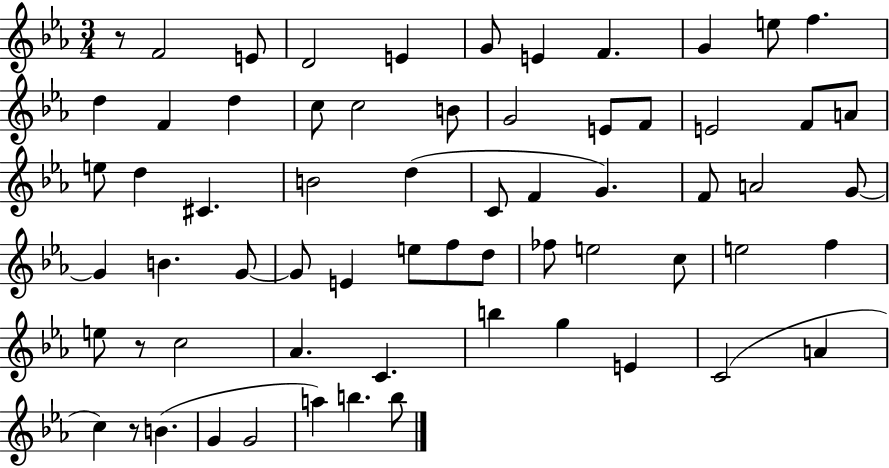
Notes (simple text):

R/e F4/h E4/e D4/h E4/q G4/e E4/q F4/q. G4/q E5/e F5/q. D5/q F4/q D5/q C5/e C5/h B4/e G4/h E4/e F4/e E4/h F4/e A4/e E5/e D5/q C#4/q. B4/h D5/q C4/e F4/q G4/q. F4/e A4/h G4/e G4/q B4/q. G4/e G4/e E4/q E5/e F5/e D5/e Fb5/e E5/h C5/e E5/h F5/q E5/e R/e C5/h Ab4/q. C4/q. B5/q G5/q E4/q C4/h A4/q C5/q R/e B4/q. G4/q G4/h A5/q B5/q. B5/e